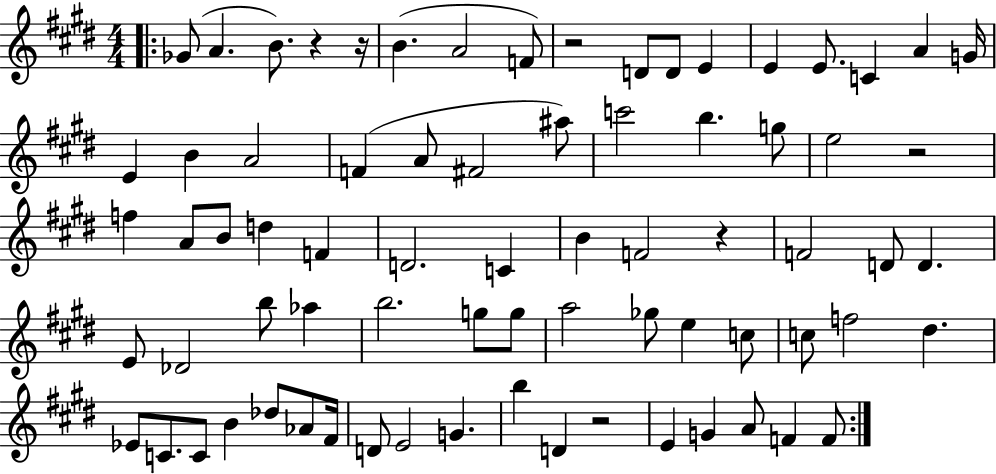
{
  \clef treble
  \numericTimeSignature
  \time 4/4
  \key e \major
  \repeat volta 2 { \bar ".|:" ges'8( a'4. b'8.) r4 r16 | b'4.( a'2 f'8) | r2 d'8 d'8 e'4 | e'4 e'8. c'4 a'4 g'16 | \break e'4 b'4 a'2 | f'4( a'8 fis'2 ais''8) | c'''2 b''4. g''8 | e''2 r2 | \break f''4 a'8 b'8 d''4 f'4 | d'2. c'4 | b'4 f'2 r4 | f'2 d'8 d'4. | \break e'8 des'2 b''8 aes''4 | b''2. g''8 g''8 | a''2 ges''8 e''4 c''8 | c''8 f''2 dis''4. | \break ees'8 c'8. c'8 b'4 des''8 aes'8 fis'16 | d'8 e'2 g'4. | b''4 d'4 r2 | e'4 g'4 a'8 f'4 f'8 | \break }
}